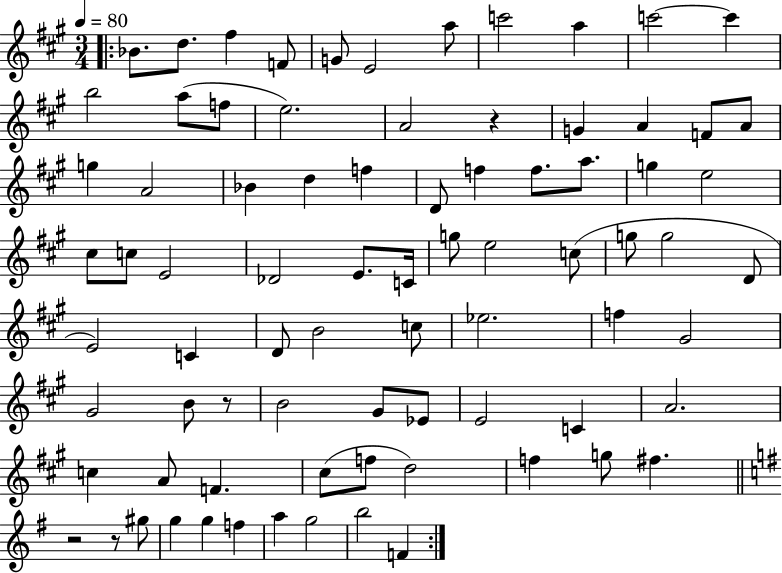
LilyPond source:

{
  \clef treble
  \numericTimeSignature
  \time 3/4
  \key a \major
  \tempo 4 = 80
  \repeat volta 2 { \bar ".|:" bes'8. d''8. fis''4 f'8 | g'8 e'2 a''8 | c'''2 a''4 | c'''2~ c'''4 | \break b''2 a''8( f''8 | e''2.) | a'2 r4 | g'4 a'4 f'8 a'8 | \break g''4 a'2 | bes'4 d''4 f''4 | d'8 f''4 f''8. a''8. | g''4 e''2 | \break cis''8 c''8 e'2 | des'2 e'8. c'16 | g''8 e''2 c''8( | g''8 g''2 d'8 | \break e'2) c'4 | d'8 b'2 c''8 | ees''2. | f''4 gis'2 | \break gis'2 b'8 r8 | b'2 gis'8 ees'8 | e'2 c'4 | a'2. | \break c''4 a'8 f'4. | cis''8( f''8 d''2) | f''4 g''8 fis''4. | \bar "||" \break \key g \major r2 r8 gis''8 | g''4 g''4 f''4 | a''4 g''2 | b''2 f'4 | \break }
}